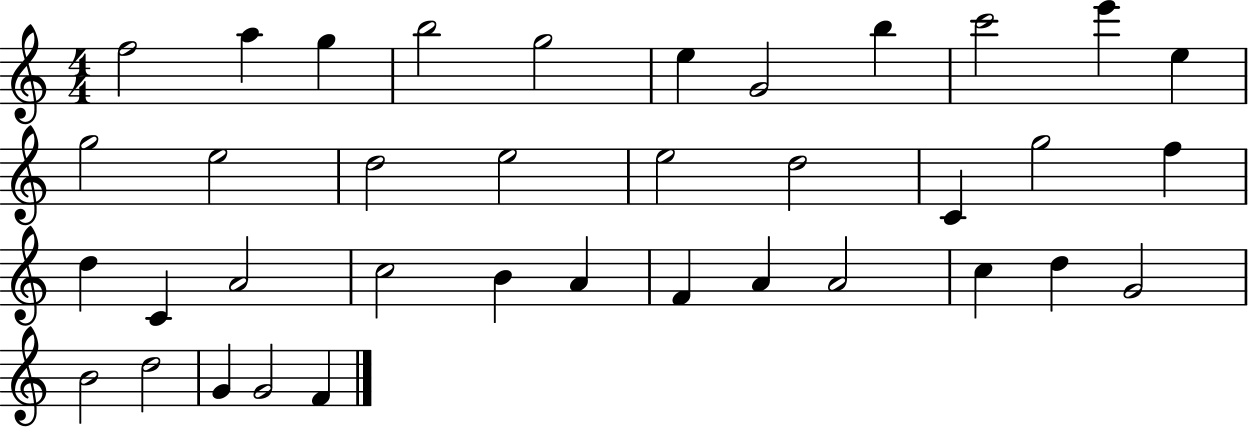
X:1
T:
M:4/4
L:1/8
K:C
f4 a2 g2 | b4 g4 | e2 G4 b2 | c'4 e'2 e2 |
g4 e4 | d4 e4 | e4 d4 | C2 g4 f2 |
d2 C2 A4 | c4 B2 A2 | F2 A2 A4 | c2 d2 G4 |
B4 d4 | G2 G4 F2 |]